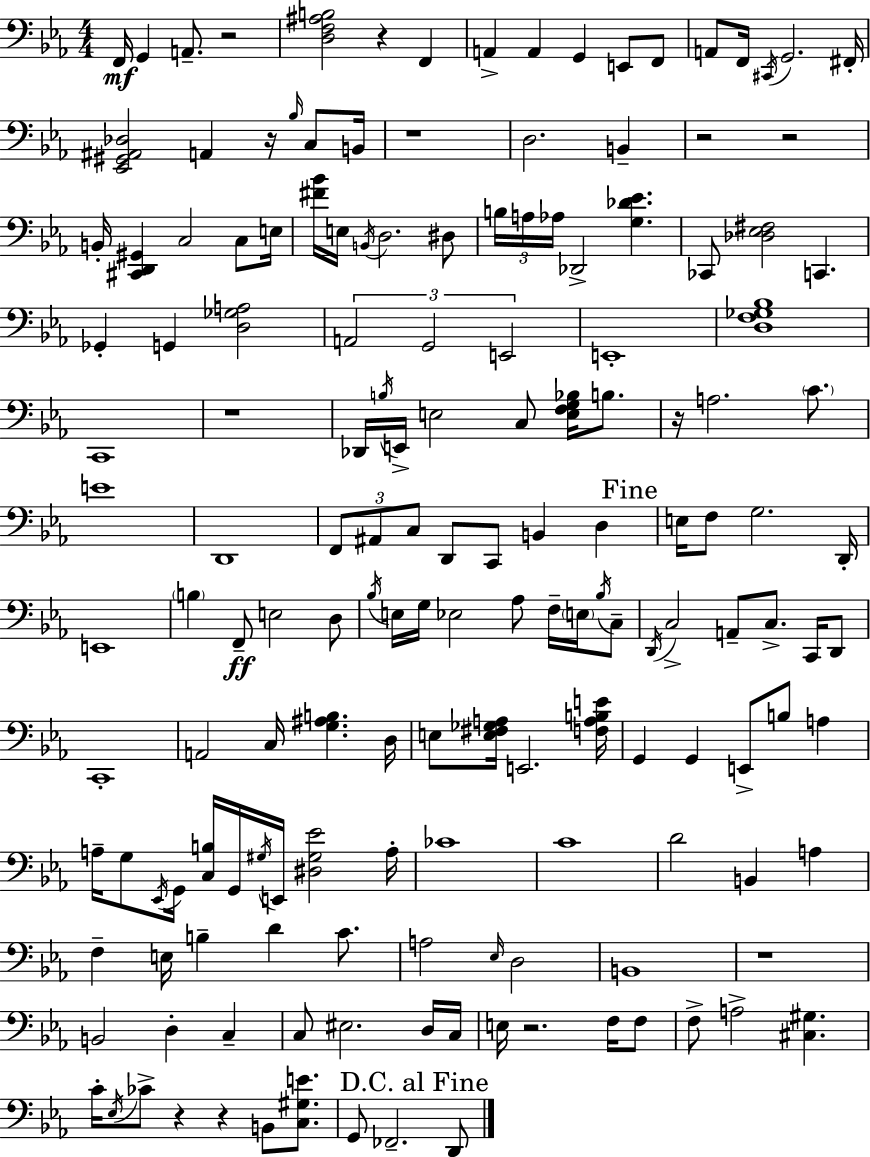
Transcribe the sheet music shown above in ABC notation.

X:1
T:
M:4/4
L:1/8
K:Eb clef=bass
!mf!F,,/2 G,,2 !tenuto!=A,,3/2 z4 | [D,F,^A,=B,]4 z2 F,,2 | !accent!=A,,2 =A,,2 G,,2 =E,, F,, | =A,, F,,/2 {/^C,,/2} G,,6 .^F,,/2 |
[E,,^G,,^A,,_D,]4 =A,,2 z/2 {B,/2} C, =B,,/2 | z8 | D,6 !tenuto!=B,,2 | z4 z4 |
.=B,,/2 [^C,,D,,^G,,]2 =C,4 =C, =E,/2 | [^FB]/2 =E,/2 {/=B,,/2} D,6 ^D, | (3=B,/2 =A,/2 _A,/2 !accent!_D,,4 [G,_DE]3 | _C,, [_D,E,^F,]4 =C,,3 |
._G,,2 =G,,2 [D,_G,=A,]4 | (3=A,,4 G,,4 =E,,4 | .=E,,8 | [D,F,_G,B,]8 |
C,,8 | z8 | _D,,/2 {/=B,/2} !accent!=E,,/2 =E,4 C, [=E,F,G,_B,]/2 =B,3/2 | z/2 =A,6 C3/2 |
=E8 | D,,8 | (3F,, ^A,, C, D,, C,, =B,,2 D,2 "^Fine"| =E,/2 F, G,6 .D,,/2 |
=E,,8 | =B,2 !ff!!tenuto!F,, =E,4 D, | {/B,/2} =E,/2 G,/2 _E,4 A, !tenuto!F,/2 =E,/2 {/B,/2} !tenuto!C, | {/D,,/2} !accent!C,4 !tenuto!=A,, !accent!C,3/2 C,,/2 D,, |
.C,,8 | =A,,4 C,/2 [G,^A,=B,]3 D,/2 | =E, [=E,^F,_G,=A,]/2 =E,,6 [=F,=A,=B,=E]/2 | G,,2 G,,2 !accent!=E,, =B, =A,2 |
!tenuto!=A,/2 G, {/E,,/2} G,,/2 [C,=B,]/2 G,,/2 {/^G,/2} =E,,/2 [^D,^G,_E]4 .=A,/2 | _C8 | C8 | D4 =B,,2 =A,2 |
!tenuto!F,2 =E,/2 !tenuto!=B,2 D2 C3/2 | =A,4 {E,/2} D,4 | =B,,8 | z8 |
=B,,4 .D,2 !tenuto!C,2 | C, ^E,6 D,/2 C,/2 | =E,/2 z6 F,/2 F, | !accent!F, !accent!=A,4 [^C,^G,]3 |
.C/2 {/E,/2} !accent!_C z2 z2 =B,, [=C,^G,=E]3/2 | G,, !tenuto!_F,,6 D,, "^D.C. al Fine"|]